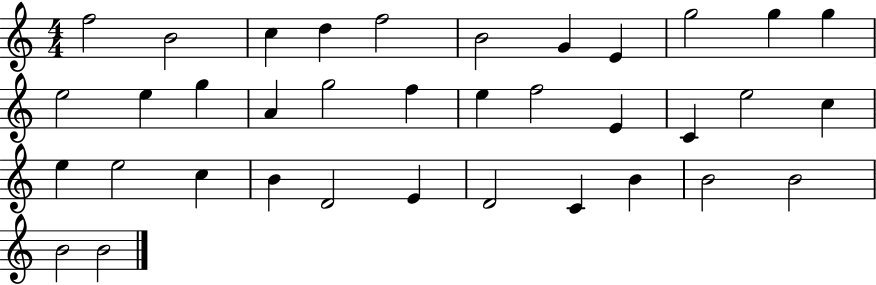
{
  \clef treble
  \numericTimeSignature
  \time 4/4
  \key c \major
  f''2 b'2 | c''4 d''4 f''2 | b'2 g'4 e'4 | g''2 g''4 g''4 | \break e''2 e''4 g''4 | a'4 g''2 f''4 | e''4 f''2 e'4 | c'4 e''2 c''4 | \break e''4 e''2 c''4 | b'4 d'2 e'4 | d'2 c'4 b'4 | b'2 b'2 | \break b'2 b'2 | \bar "|."
}